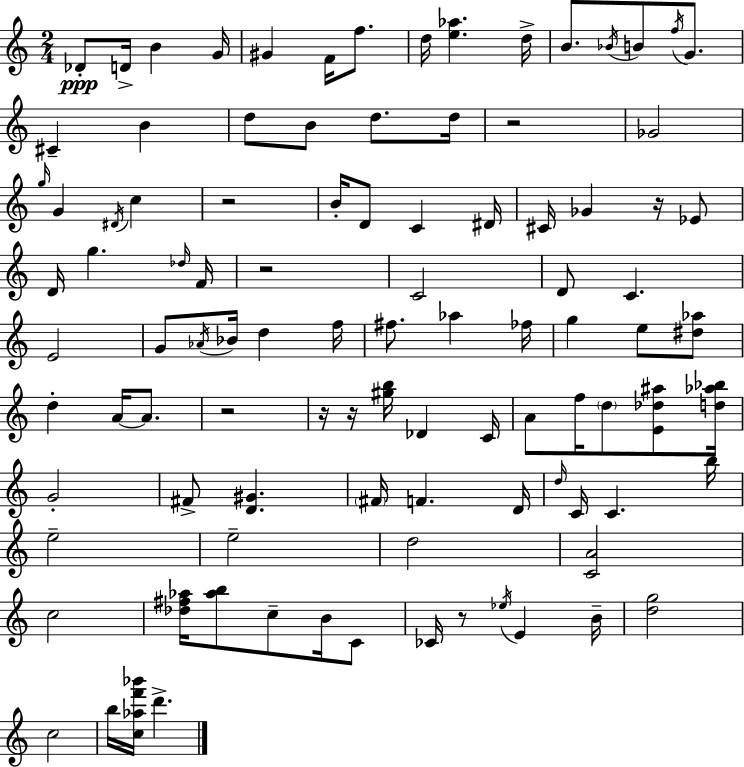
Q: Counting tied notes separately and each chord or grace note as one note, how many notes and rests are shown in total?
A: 100